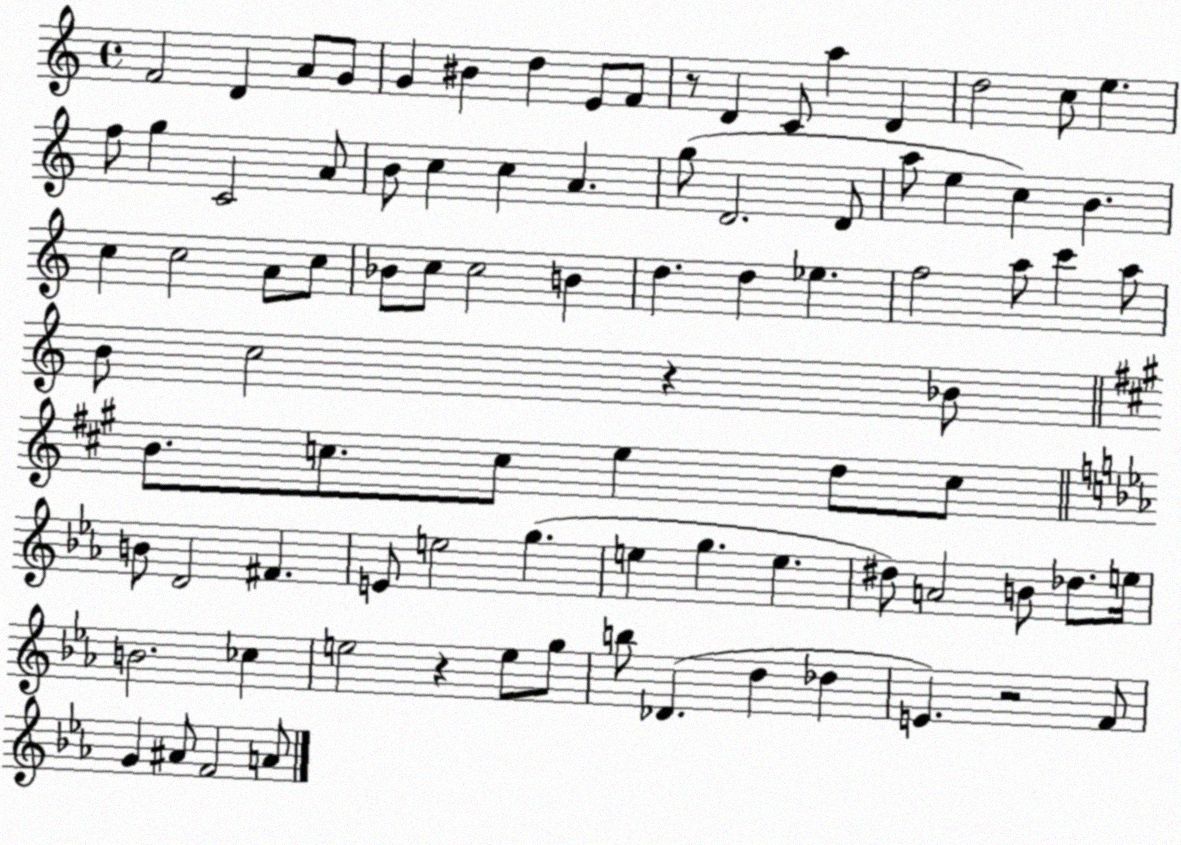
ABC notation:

X:1
T:
M:C
L:1/8
K:C
F4 D2 A G | G2 ^B2 d2 E F | z D2 C a2 D2 | d4 c e3 |
f g2 C4 A | B c2 c2 A3 | (g D6 D | a e2 c2) B3 |
c2 c4 A c | _B c c4 =B2 | d3 d2 _e3 | f4 a c'2 a |
B c4 z2 _B ||
K:A
B3/2 =c3/2 =c e2 d =c ||
K:Cm
=B D4 ^F3 | =E =e4 (g3 | =e2 g3 =e3 | ^d) =A4 =B _d3/2 =e/2 |
=B6 _c2 | =e4 z2 =e g | =b (_D3 =d2 _d2 | =E3) z4 F |
G2 ^A F4 =A |]